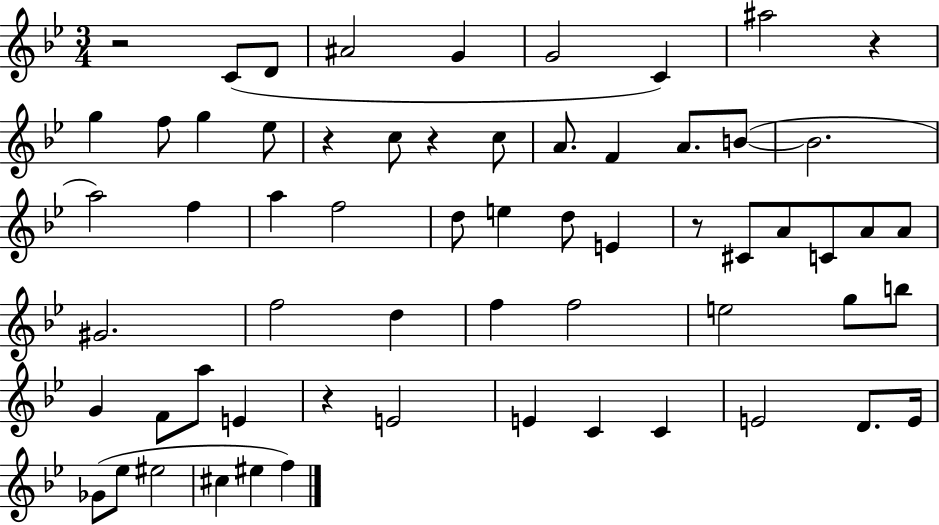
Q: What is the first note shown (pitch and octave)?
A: C4